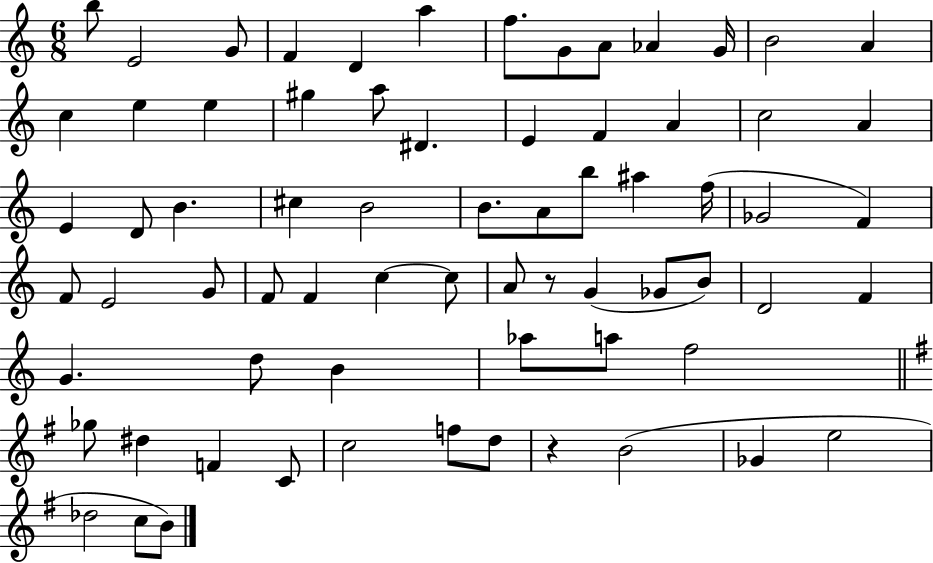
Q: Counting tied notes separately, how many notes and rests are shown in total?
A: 70